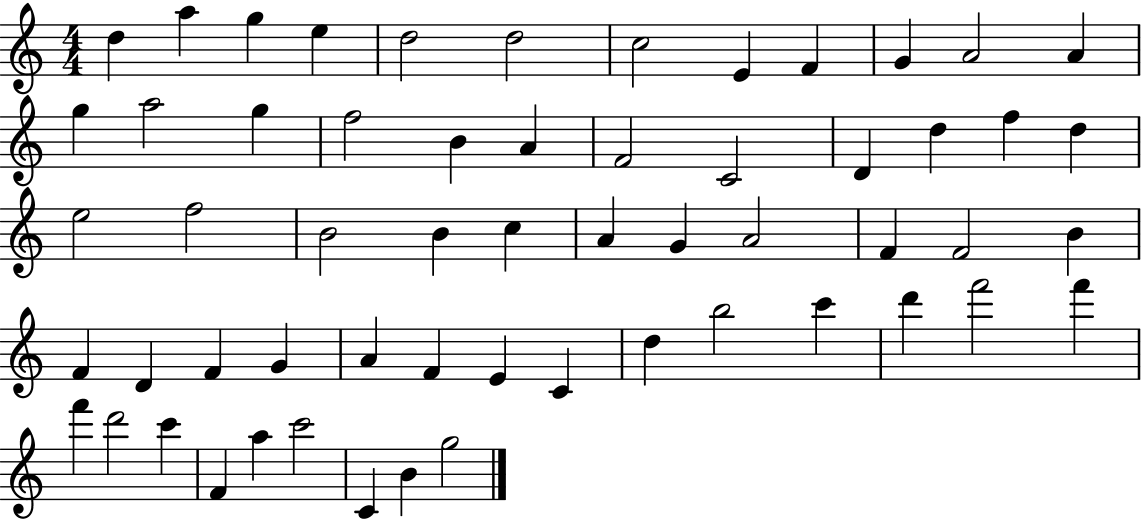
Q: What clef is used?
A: treble